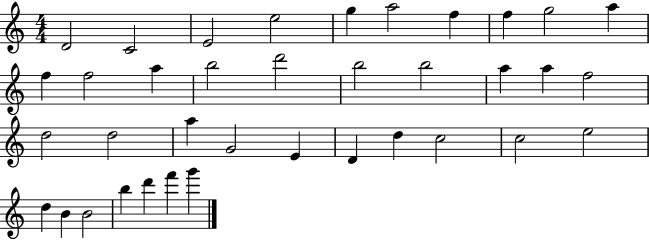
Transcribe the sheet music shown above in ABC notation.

X:1
T:
M:4/4
L:1/8
K:C
D4 C4 | E4 e4 | g2 a4 f2 | f2 g4 a2 |
f2 f4 a2 | b4 d'4 | b4 b4 | a2 a2 f4 |
d4 d4 | a2 G4 E2 | D2 d2 c4 | c4 e4 |
d2 B2 B4 | b2 d'2 f'2 g'2 |]